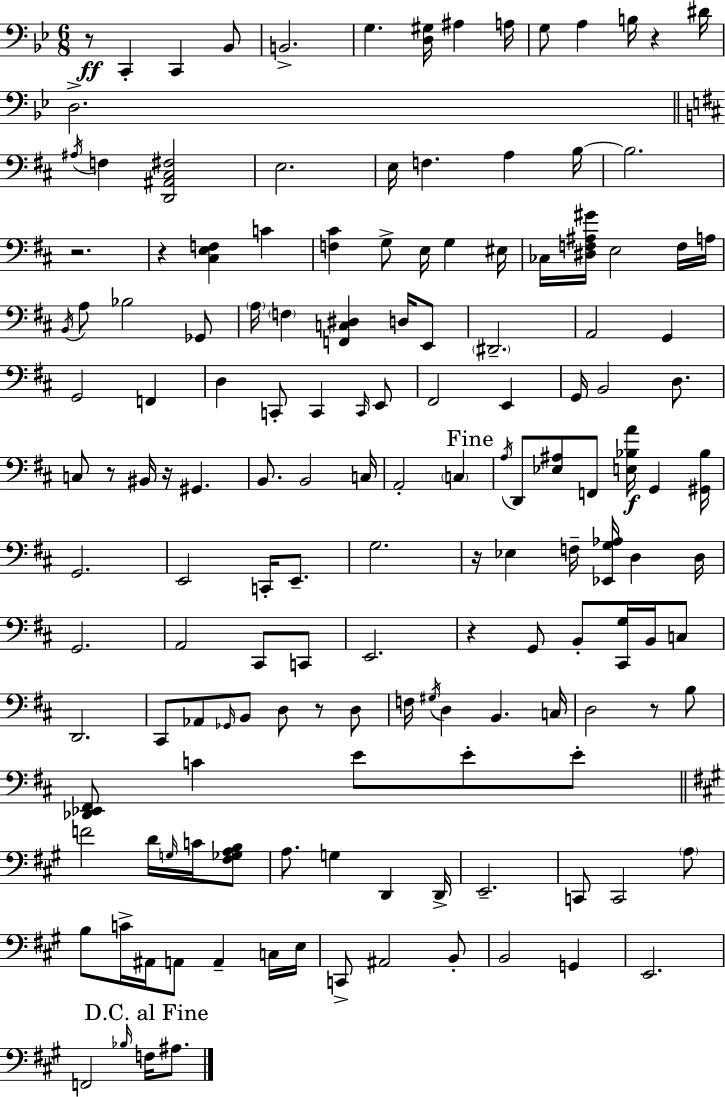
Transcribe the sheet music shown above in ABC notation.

X:1
T:
M:6/8
L:1/8
K:Gm clef=bass
!ff!z .C,,2 C,,2 B,, | !accent!=B,,6 | G,3 [D,^G,]/2 ^A,2 =A,/2 | G, A,2 =B,/2 z2 ^D/2 |
!accent!D,6 ||
K:D clef=bass
{/^A,/2} =F,2 [D,,^A,,C,^F,]4 | E,6 | E,/2 =F,3 A,2 B,/2- | B,6 |
z6 | z2 [C,E,=F,]2 =C2 | [=F,C]2 !accent!G, E,/2 G,2 ^E,/2 | _C,/2 [^D,=F,^A,^G]/2 E,4 =F,/2 =A,/2 |
{/B,,/2} A, _B,4 _G,, | A,/2 =F,2 [=F,,=C,^D,]2 =D,/2 E,, | !tenuto!^D,,6 | A,,4 G,,2 |
G,,4 =F,,2 | D,2 .=C,, =C,,2 {=C,,/2} E,, | F,,4 E,,2 | G,,/2 B,,4 D,3/2 |
=C, z ^B,,/2 z/2 ^G,,3 | B,,3/2 B,,4 =C,/2 | .A,,4 =C,2 "^Fine"| {/A,/2} D,, [_E,^A,] =F,, !f![=E,_B,=A]/2 G,,2 [^G,,_B,]/2 |
G,,6 | E,,4 .=C,,/2 !tenuto!E,,3/2 | G,6 | z/2 _E,2 !tenuto!=F,/2 [_E,,G,_A,]/2 D,2 D,/2 |
G,,6 | A,,4 C,, =C,, | E,,6 | z2 G,, .B,, [C,,G,]/2 B,,/2 =C, |
D,,6 | C,, _A,, {_G,,/2} B,, D, z D, | =F,/2 {/^G,/2} D,2 B,,3 =C,/2 | D,4 z B, |
[_D,,_E,,F,,] =C2 =E .=E .=E ||
K:A clef=bass
=F4 D/2 {=G,/2} =C/2 [^F,_G,A,B,] | A,3/2 =G,2 D,,2 !accent!D,,/2 | !tenuto!E,,6 | =C,, =C,,4 A, |
B, !accent!=C/2 ^A,,/2 =A,, !tenuto!=A,,2 =C,/2 E,/2 | !accent!=C,, ^A,,4 .B,, | B,,4 =G,,2 | E,,6 |
=F,,4 {_B,/2} =F,/2 ^A,3/2 "^D.C. al Fine"|]